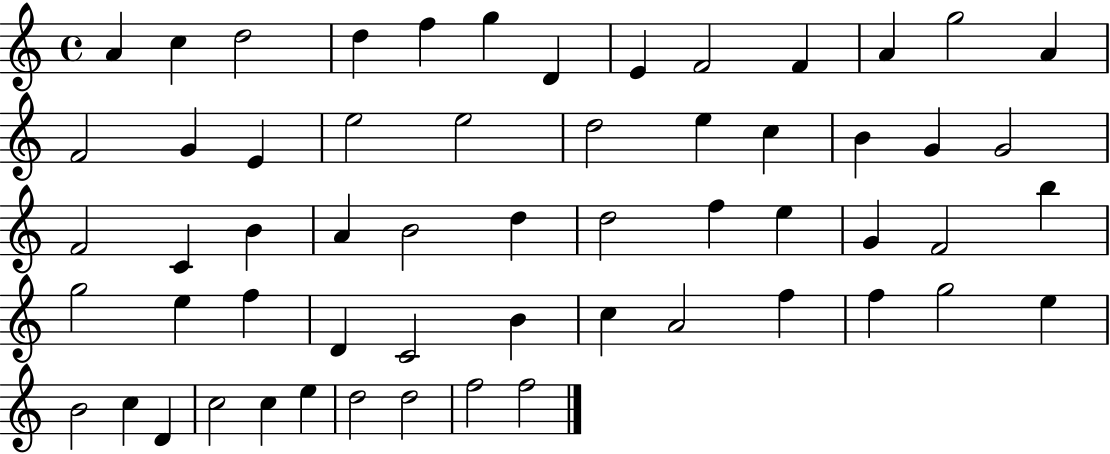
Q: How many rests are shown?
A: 0